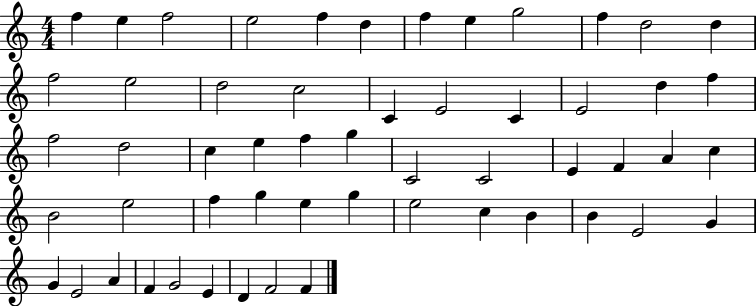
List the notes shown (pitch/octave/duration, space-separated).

F5/q E5/q F5/h E5/h F5/q D5/q F5/q E5/q G5/h F5/q D5/h D5/q F5/h E5/h D5/h C5/h C4/q E4/h C4/q E4/h D5/q F5/q F5/h D5/h C5/q E5/q F5/q G5/q C4/h C4/h E4/q F4/q A4/q C5/q B4/h E5/h F5/q G5/q E5/q G5/q E5/h C5/q B4/q B4/q E4/h G4/q G4/q E4/h A4/q F4/q G4/h E4/q D4/q F4/h F4/q